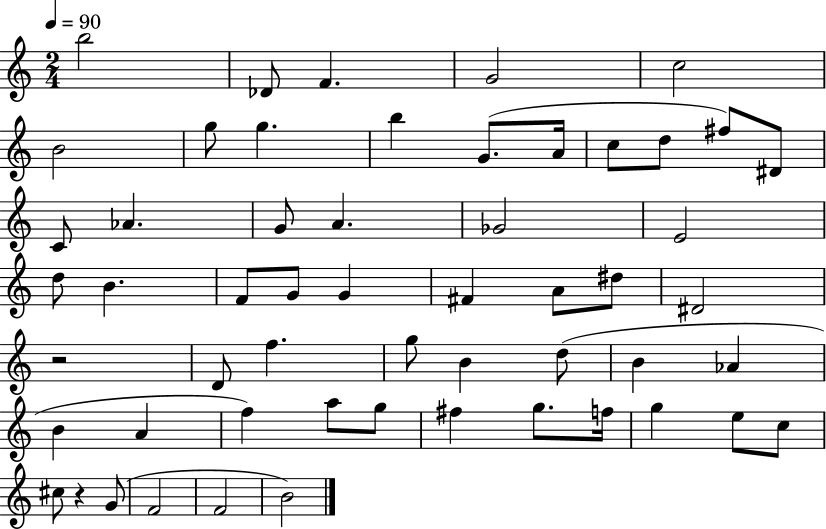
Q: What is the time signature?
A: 2/4